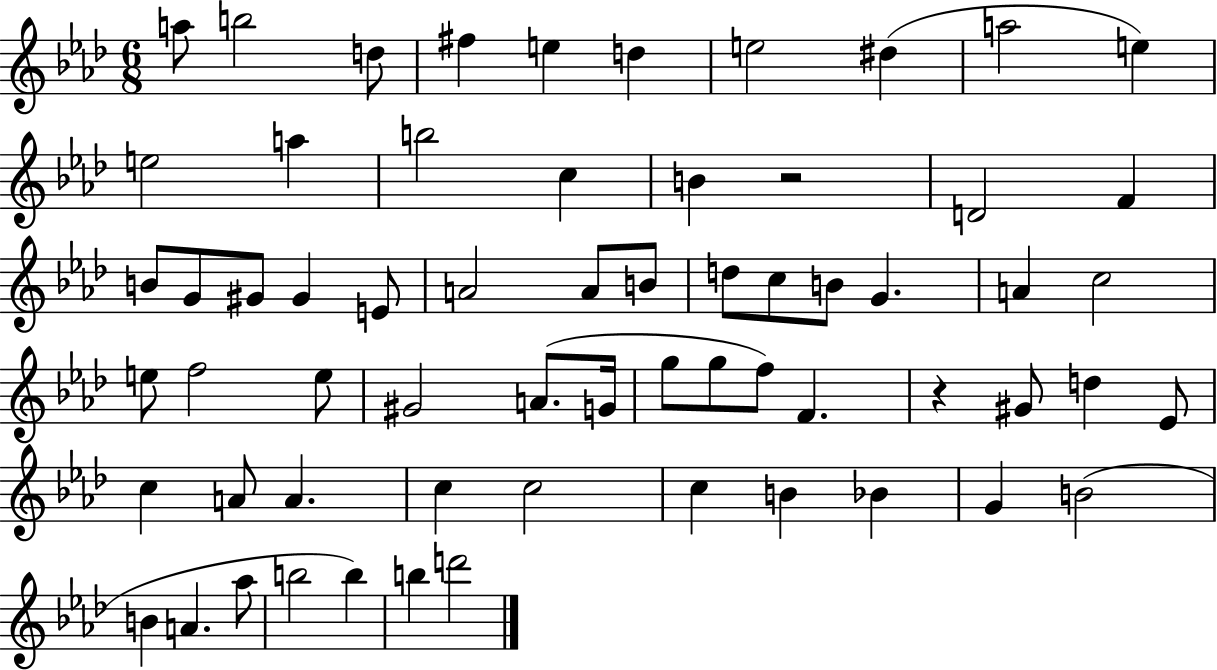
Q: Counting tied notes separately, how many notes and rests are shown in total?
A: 63